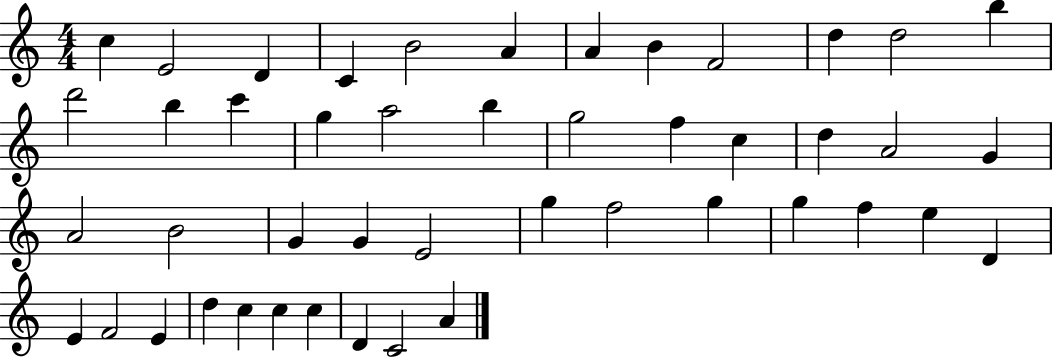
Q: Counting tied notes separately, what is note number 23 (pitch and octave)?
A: A4